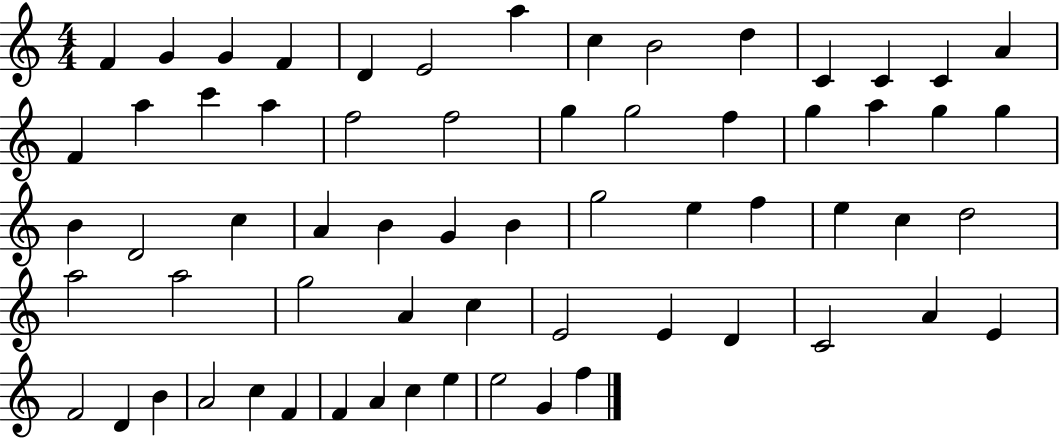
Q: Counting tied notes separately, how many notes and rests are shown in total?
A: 64